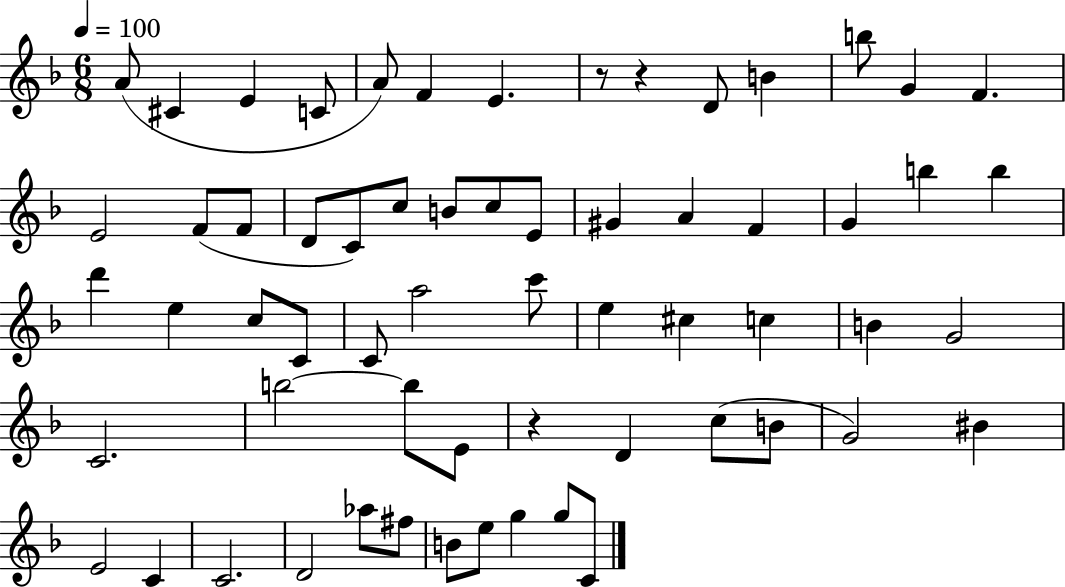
X:1
T:
M:6/8
L:1/8
Q:1/4=100
K:F
(A ^C2 E2 =C | A) F2 E3 | z z2 D =B2 | =b G2 F3 |
E4 (F F | D C) c =B c E | ^G2 A2 F2 | G2 =b2 =b2 |
d'2 e2 c C | C a4 c' | e2 ^c2 =c2 | =B2 G4 |
C6 | =b4- =b E | z2 D2 (c =B | G4) ^B2 |
E4 C2 | C6 | D4 _a ^f | =B e g2 g C |]